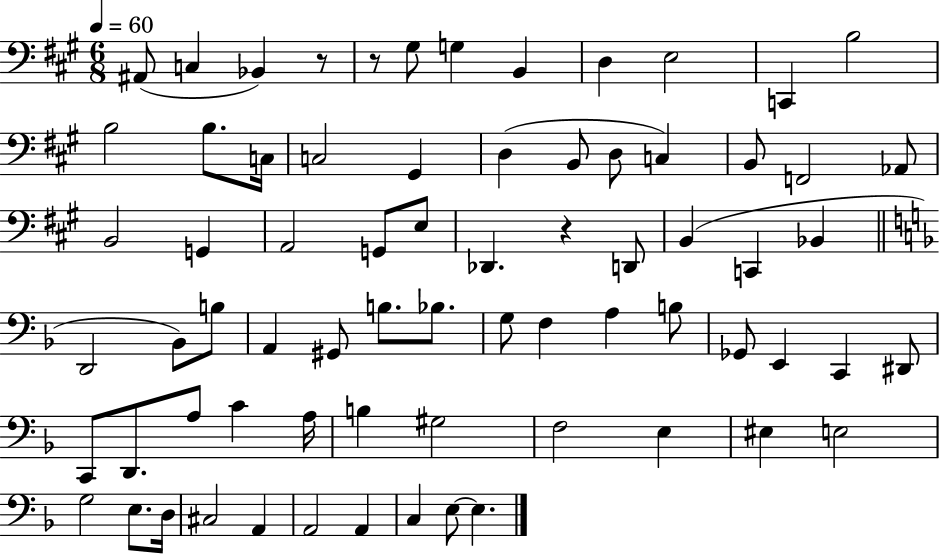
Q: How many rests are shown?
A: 3